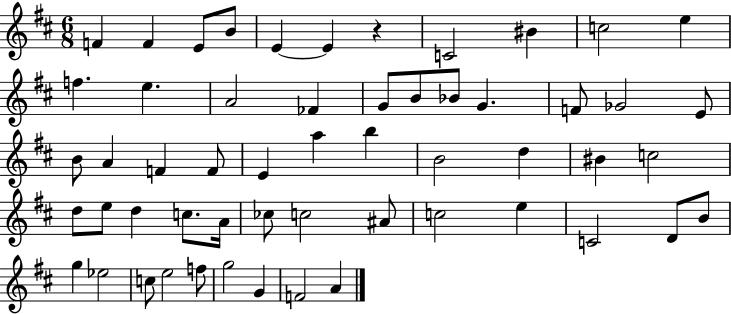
{
  \clef treble
  \numericTimeSignature
  \time 6/8
  \key d \major
  f'4 f'4 e'8 b'8 | e'4~ e'4 r4 | c'2 bis'4 | c''2 e''4 | \break f''4. e''4. | a'2 fes'4 | g'8 b'8 bes'8 g'4. | f'8 ges'2 e'8 | \break b'8 a'4 f'4 f'8 | e'4 a''4 b''4 | b'2 d''4 | bis'4 c''2 | \break d''8 e''8 d''4 c''8. a'16 | ces''8 c''2 ais'8 | c''2 e''4 | c'2 d'8 b'8 | \break g''4 ees''2 | c''8 e''2 f''8 | g''2 g'4 | f'2 a'4 | \break \bar "|."
}